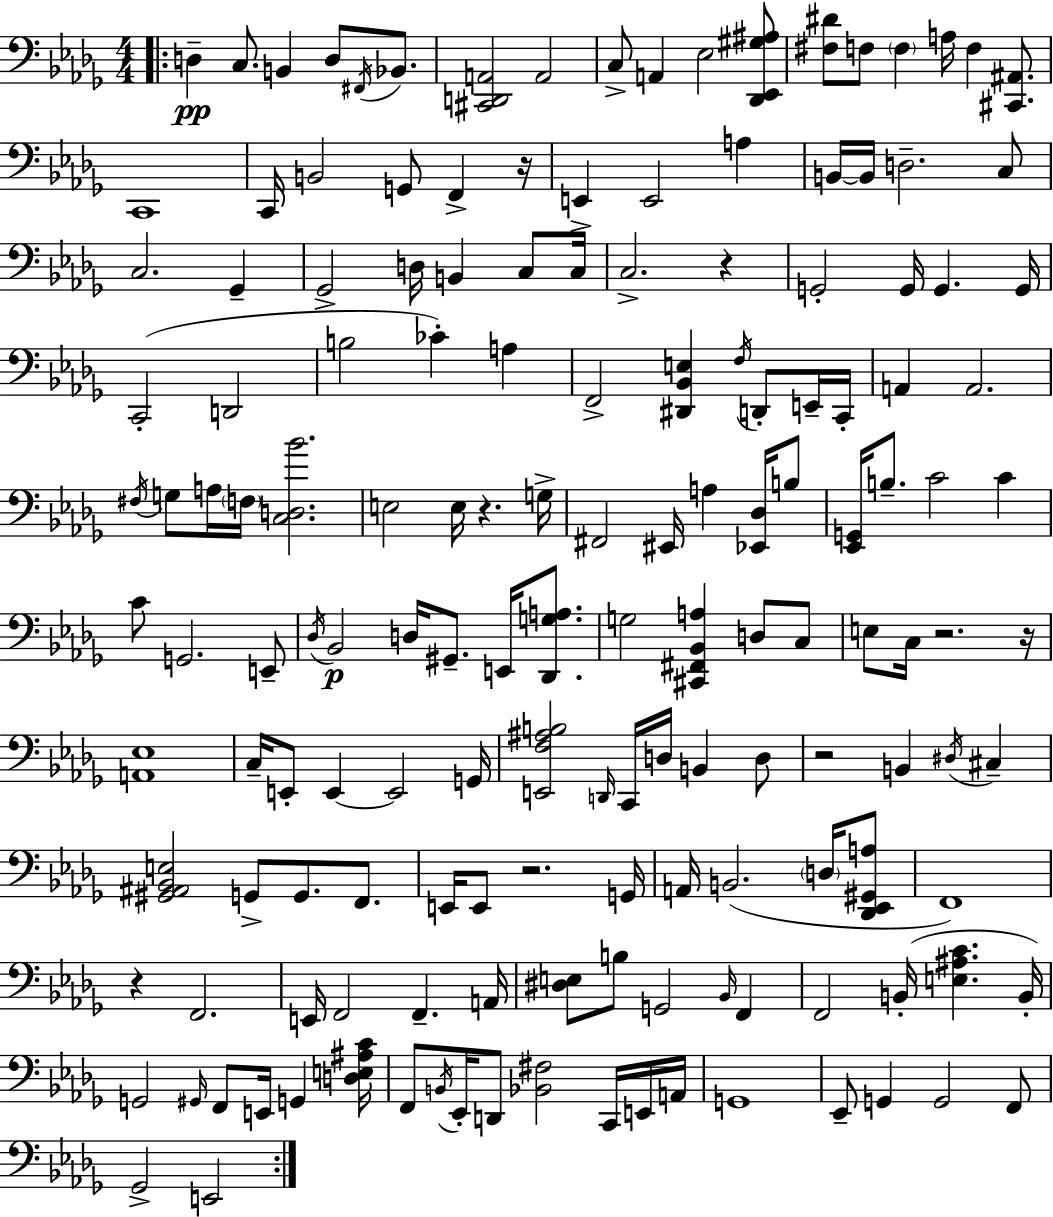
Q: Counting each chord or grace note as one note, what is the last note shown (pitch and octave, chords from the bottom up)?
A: E2